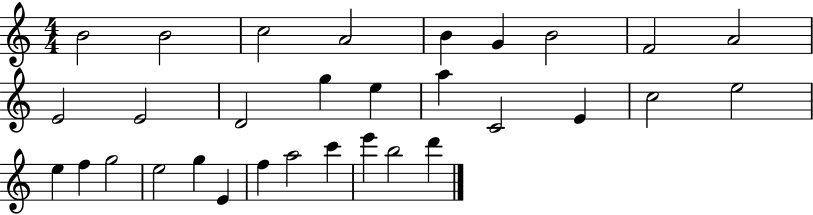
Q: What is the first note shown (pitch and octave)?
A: B4